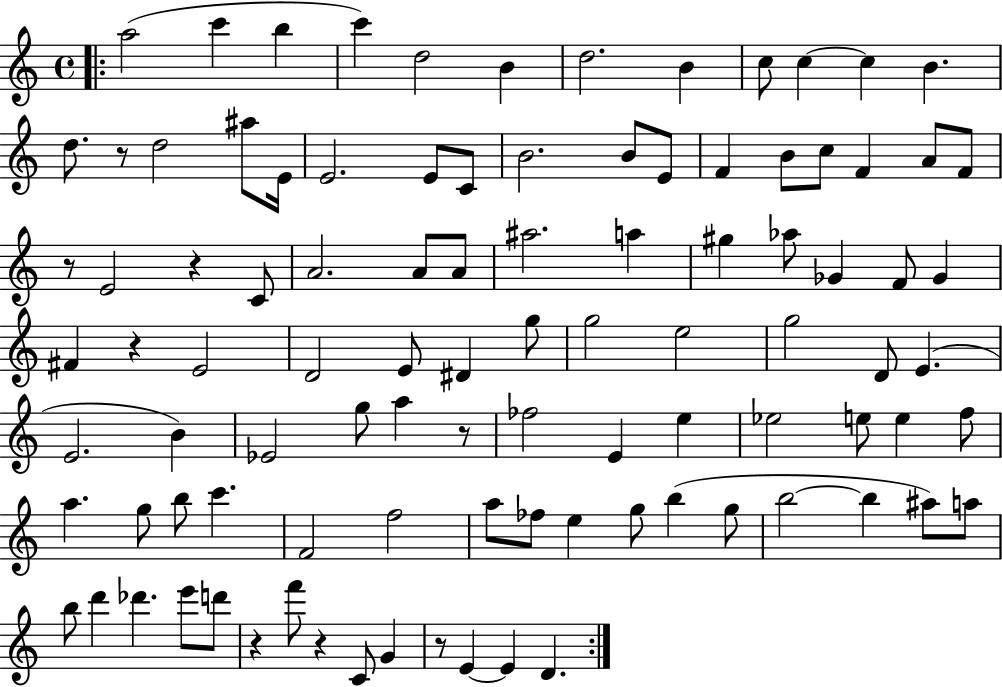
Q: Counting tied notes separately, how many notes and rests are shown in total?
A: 98